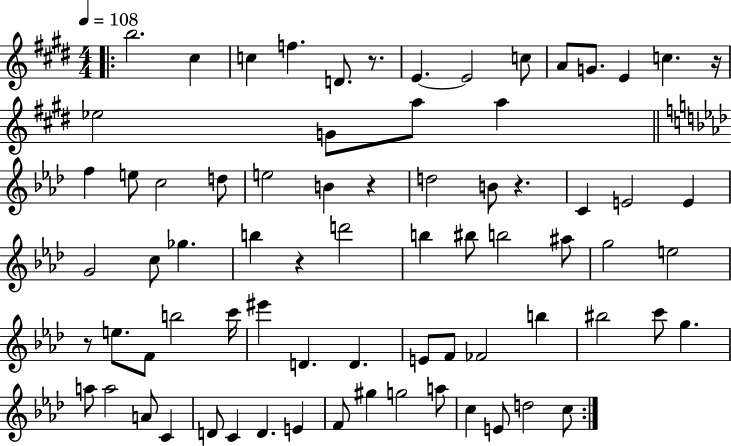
X:1
T:
M:4/4
L:1/8
Q:1/4=108
K:E
|: b6 c2 | =c2 =f3 =D3/2 z3/2 | E3- E4 =c | A =G3/2 E2 =c3 z/2 |
_e4 =G a a2 ||
K:Ab
f2 =e c4 =d | =e4 =B2 z2 | =d4 =B z3 | C2 =E4 =E2 |
G4 c _g3 | =b2 z2 =d'4 | =b2 ^b =b4 ^a | g4 =e4 |
z =e3/2 F =b4 c'/2 | ^e'2 =D3 =D3 | =E F _F4 =b2 | ^b4 c' g3 |
=a =a4 =A C2 | =D C2 =D3 =E2 | F ^g2 =g4 =a | c2 =E =d4 c :|